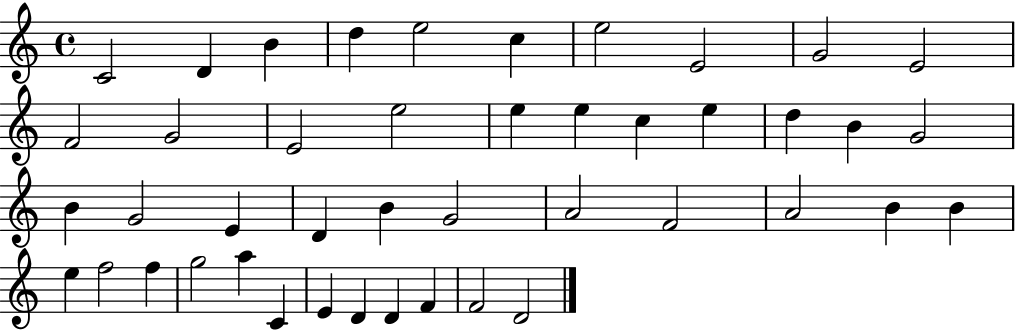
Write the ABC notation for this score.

X:1
T:
M:C
L:1/8
K:C
C4 D2 B2 | d2 e4 c2 | e4 E4 | G4 E4 |
F4 G4 | E4 e4 | e2 e2 c2 e2 | d2 B2 G4 |
B2 G4 E2 | D2 B2 G4 | A4 F4 | A4 B2 B2 |
e2 f4 f2 | g4 a2 C2 | E2 D2 D2 F2 | F4 D4 |]